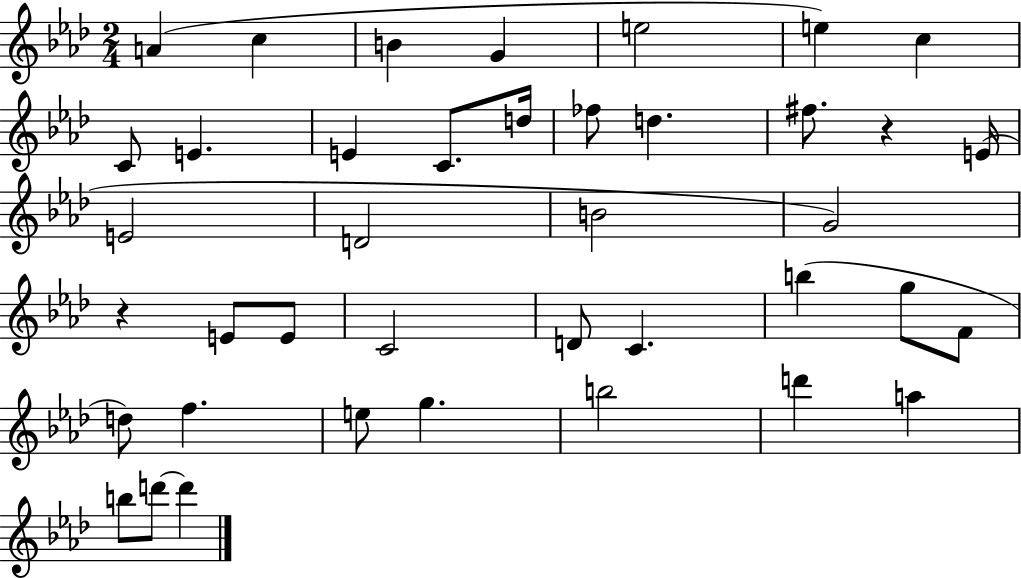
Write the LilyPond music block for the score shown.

{
  \clef treble
  \numericTimeSignature
  \time 2/4
  \key aes \major
  a'4( c''4 | b'4 g'4 | e''2 | e''4) c''4 | \break c'8 e'4. | e'4 c'8. d''16 | fes''8 d''4. | fis''8. r4 e'16( | \break e'2 | d'2 | b'2 | g'2) | \break r4 e'8 e'8 | c'2 | d'8 c'4. | b''4( g''8 f'8 | \break d''8) f''4. | e''8 g''4. | b''2 | d'''4 a''4 | \break b''8 d'''8~ d'''4 | \bar "|."
}